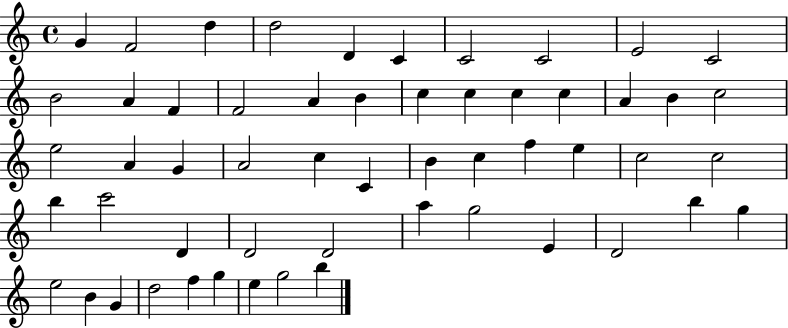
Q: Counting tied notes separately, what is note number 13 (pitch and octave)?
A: F4